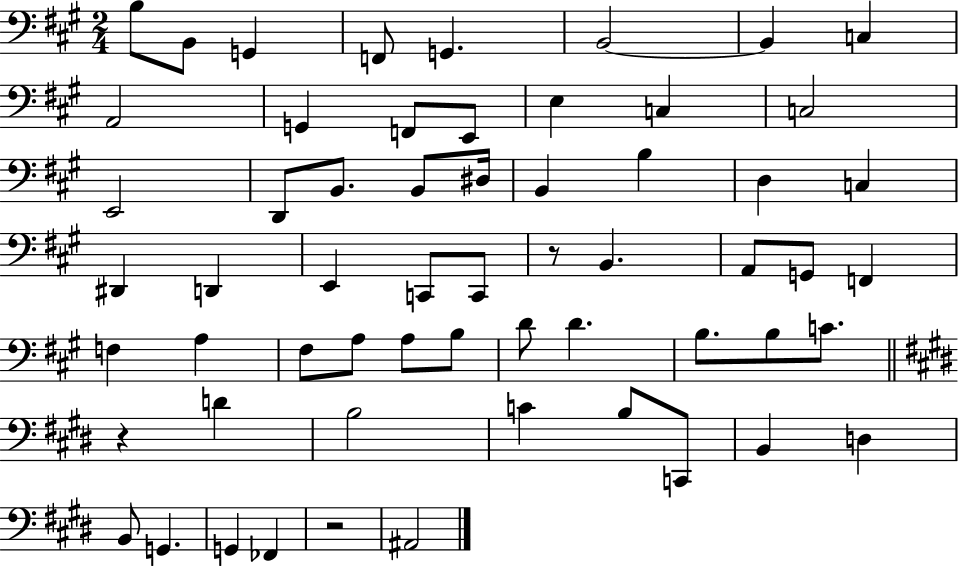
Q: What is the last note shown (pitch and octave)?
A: A#2